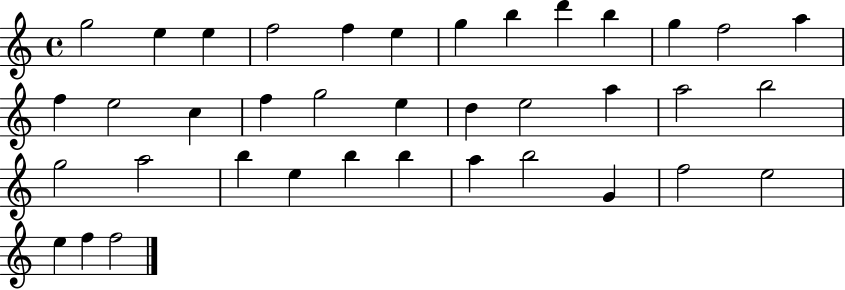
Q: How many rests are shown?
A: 0